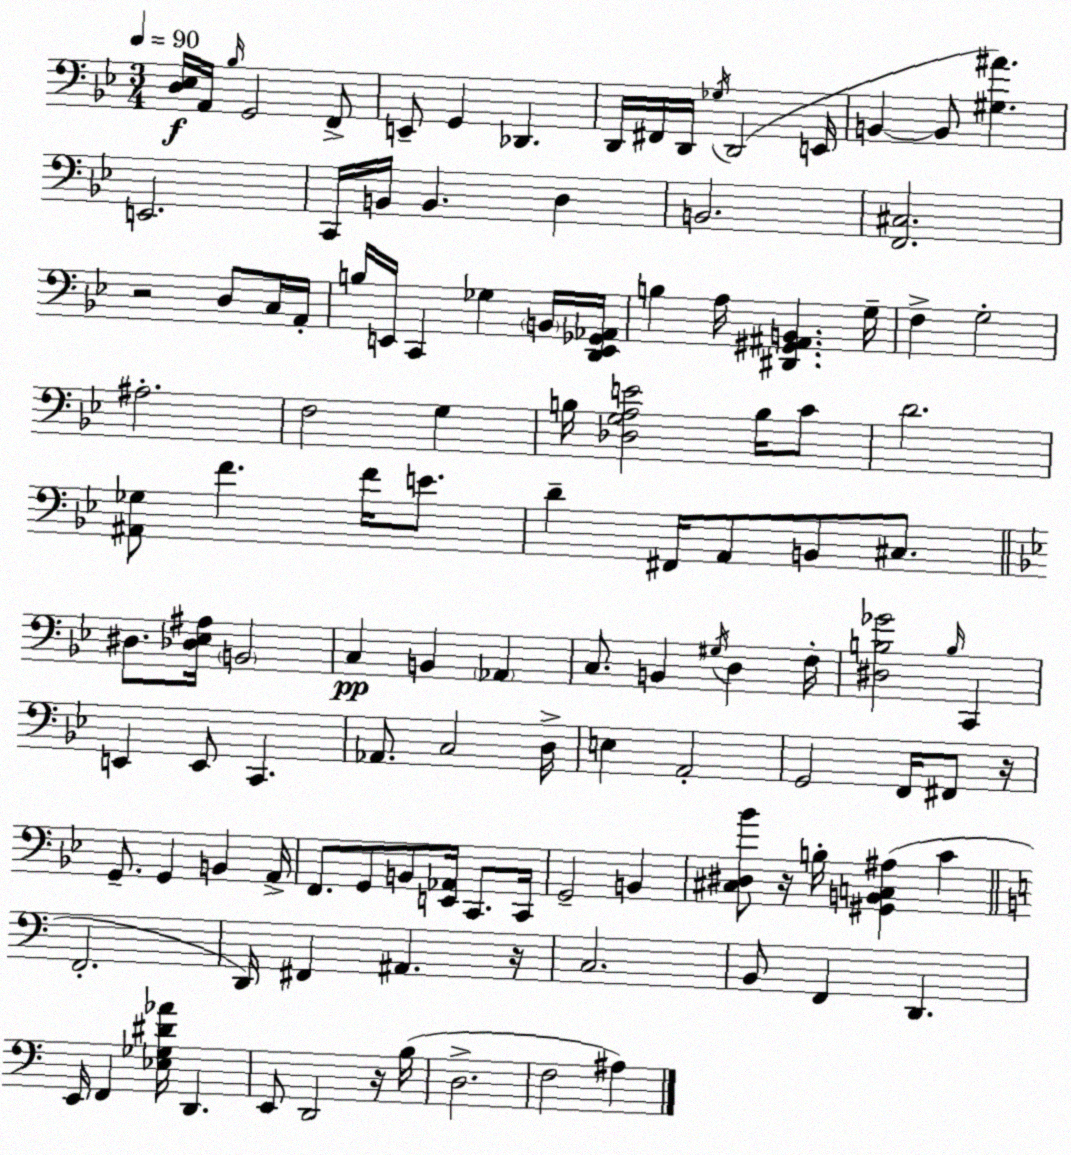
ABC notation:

X:1
T:
M:3/4
L:1/8
Q:1/4=90
K:Bb clef=bass
!f![D,E,]/2 A,,/2 {B,/2} G,,4 !accent!F,, | !tenuto!=E,, G,,2 _D,,3 | D,,/2 ^F,,/2 D,,/2 {/_G,/2} (D,,4 =E,,/2 | =B,,2- =B,, [^G,^A]3) |
=E,,6 | C,,/2 =B,,/2 =B,,3 D,2 | =B,,6 | [F,,^C,]6 |
z4 D, C,/2 .A,,/2 | =B,/2 =E,,/2 C,,2 _G,2 =B,,/2 [D,,=E,,_G,,_A,,]/2 | =B,2 A,/2 [^D,,^G,,^A,,=B,,]3 !tenuto!=G,/2 | !accent!F,2 .G,4 |
.^A,6 | F,4 G,2 | =B,/2 [_D,G,A,=E]4 =B,/2 C | D6 |
[^A,,_G,] F3 F/2 =E3/2 | !tenuto!D2 ^F,,/2 A,, =B,, ^C,3/2 ||
K:Bb clef=bass
^D,3/2 [_D,E,^A,]/2 =B,,4 | !pp!C,2 =B,,2 _A,,2 | C,3/2 =B,,2 {/^G,/2} D,2 .F,/2 | [^D,=B,_G]4 {=B,/2} C,,2 |
=E,,2 =E,, C,,3 | _A,,3/2 C,4 !accent!D,/2 | =E,2 .A,,4 | G,,4 F,,/2 ^F,, z/2 |
!tenuto!G,,3/2 G,,2 =B,,2 !accent!A,,/2 | F,,3/2 G,, =B,, [=E,,_A,,]/2 C,,3/2 C,,/2 | !tenuto!G,,4 =B,,2 | [^C,^D,B] z/2 .=B,/2 ([^G,,=B,,=C,^A,]2 =C2 ||
K:C clef=bass
.F,,6 | D,,/2) ^F,,2 ^A,,3 z/2 | C,6 | B,, F,,2 D,,3 |
E,,/2 F,,2 [_E,_G,^D_A]/2 =D,,3 | E,, D,,4 z/2 (B,/2 | !accent!D,6 | F,4 ^A,2) |]